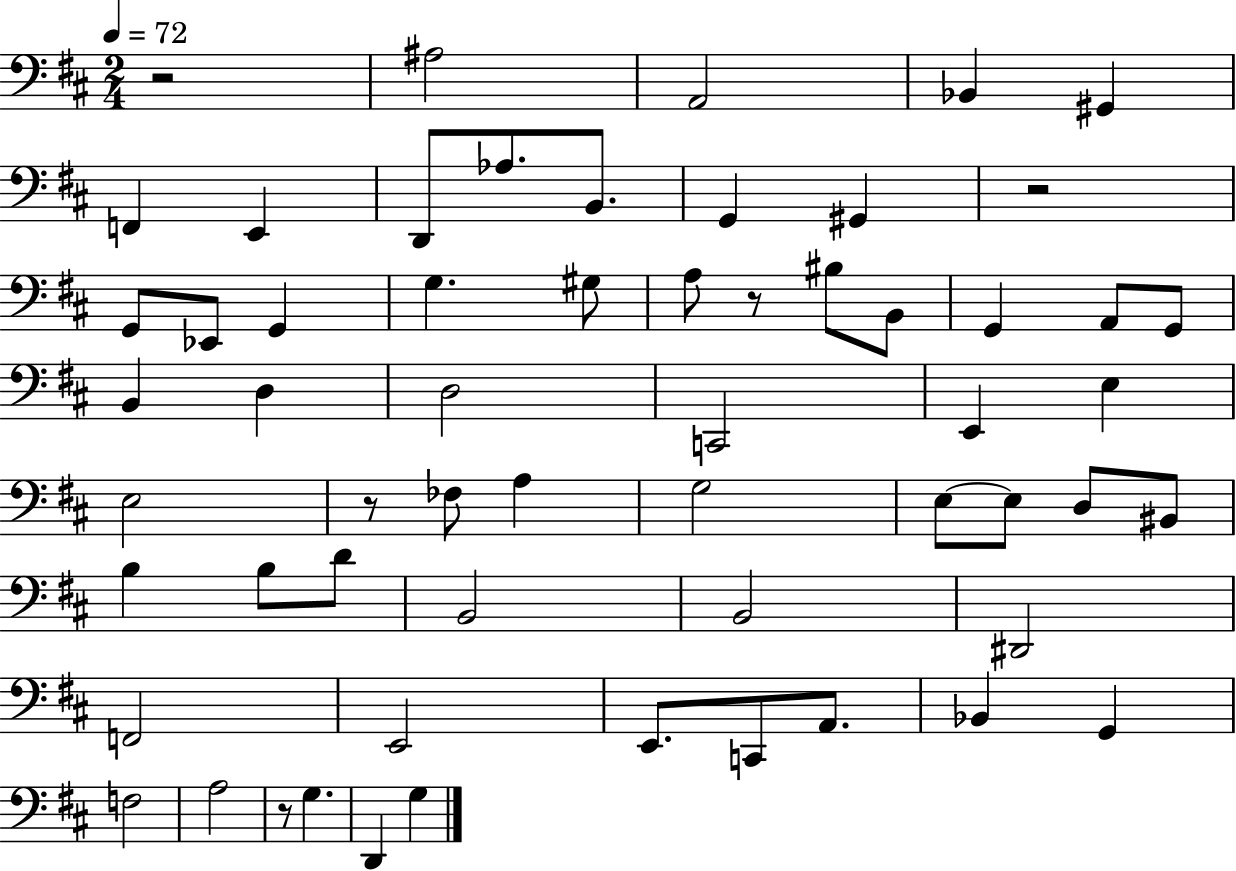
R/h A#3/h A2/h Bb2/q G#2/q F2/q E2/q D2/e Ab3/e. B2/e. G2/q G#2/q R/h G2/e Eb2/e G2/q G3/q. G#3/e A3/e R/e B#3/e B2/e G2/q A2/e G2/e B2/q D3/q D3/h C2/h E2/q E3/q E3/h R/e Fb3/e A3/q G3/h E3/e E3/e D3/e B#2/e B3/q B3/e D4/e B2/h B2/h D#2/h F2/h E2/h E2/e. C2/e A2/e. Bb2/q G2/q F3/h A3/h R/e G3/q. D2/q G3/q